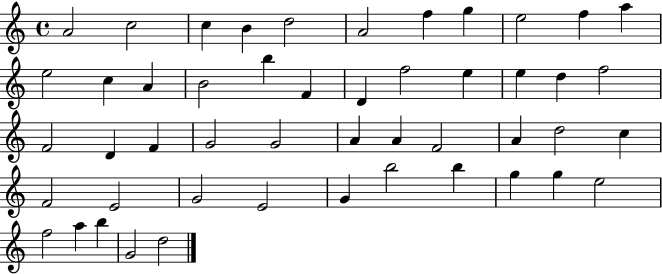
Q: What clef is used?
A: treble